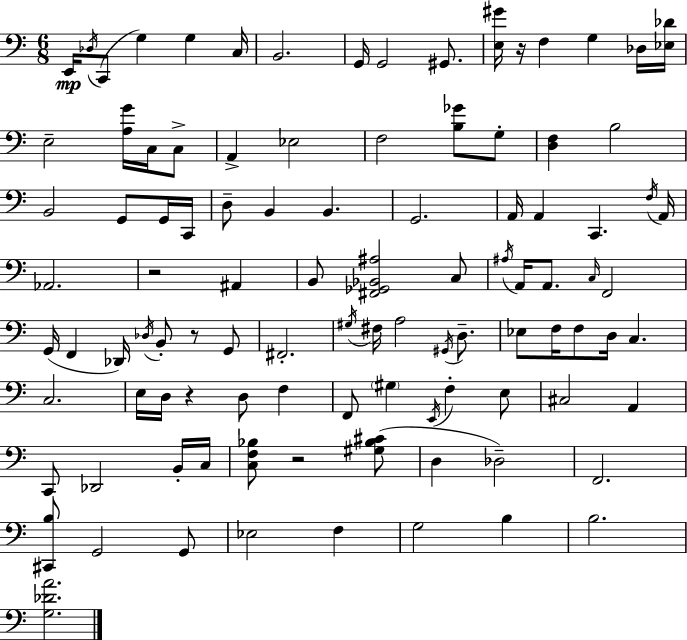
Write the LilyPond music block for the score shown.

{
  \clef bass
  \numericTimeSignature
  \time 6/8
  \key c \major
  e,16\mp \acciaccatura { des16 }( c,8 g4) g4 c16 | b,2. | g,16 g,2 gis,8. | <e gis'>16 r16 f4 g4 des16 <ees des'>16 | \break e2-- <a g'>16 c16 c8-> | a,4-> ees2 | f2 <b ges'>8 g8-. | <d f>4 b2 | \break b,2 g,8 g,16 c,16 | d8-- b,4 b,4. | g,2. | a,16 a,4 c,4. \acciaccatura { f16 } a,16 | \break aes,2. | r2 ais,4 | b,8 <fis, ges, bes, ais>2 c8 | \acciaccatura { ais16 } a,16 a,8. \grace { c16 } f,2 | \break g,16( f,4 des,16) \acciaccatura { des16 } b,8-. r8 g,8 | fis,2.-. | \acciaccatura { gis16 } fis16 a2 \acciaccatura { gis,16 } d8.-- | ees8 f16 f8 d16 c4. | \break c2. | e16 d16 r4 d8 f4 | f,8 \parenthesize gis4 \acciaccatura { e,16 } f4-. e8 | cis2 a,4 | \break c,8 des,2 b,16-. c16 | <c f bes>8 r2 <gis bes cis'>8( | d4 des2--) | f,2. | \break <cis, b>8 g,2 g,8 | ees2 f4 | g2 b4 | b2. | \break <g des' a'>2. | \bar "|."
}